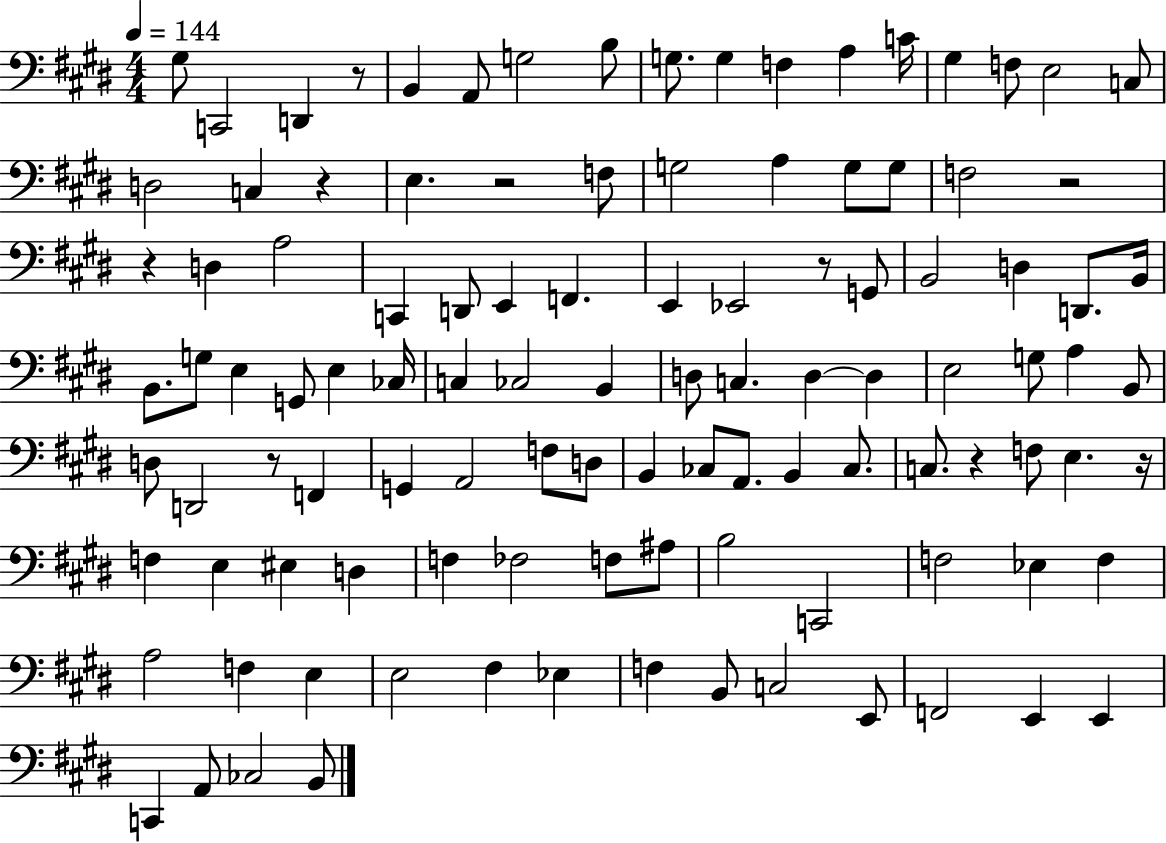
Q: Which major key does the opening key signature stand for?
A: E major